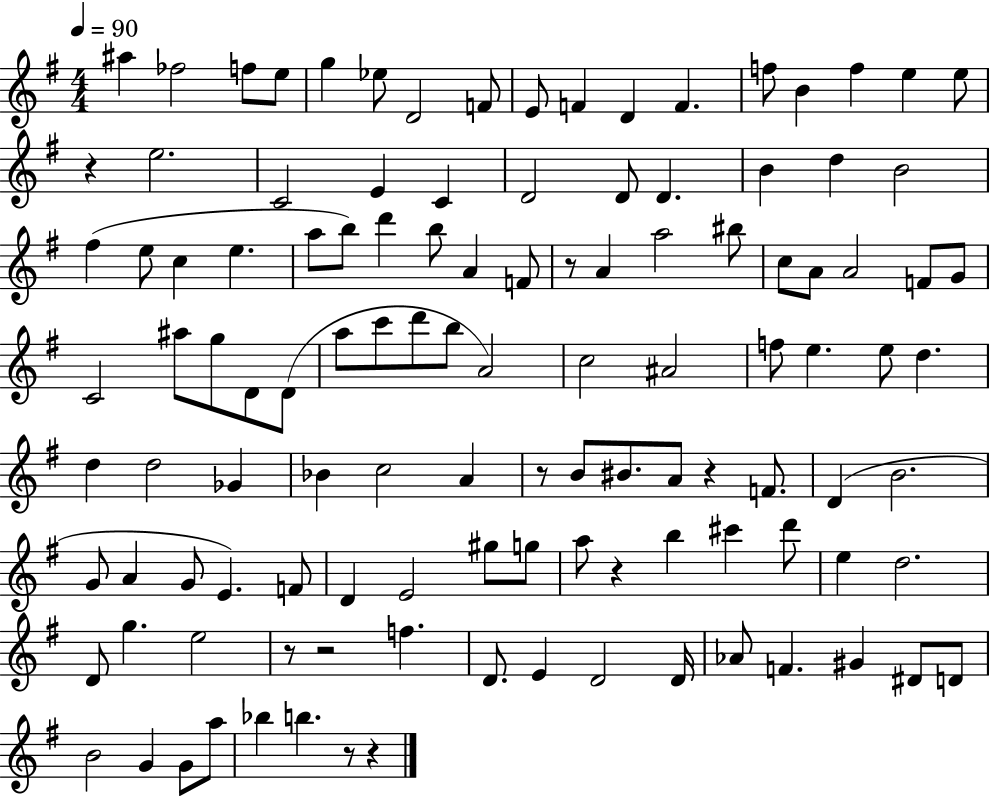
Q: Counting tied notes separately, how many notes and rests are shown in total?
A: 116